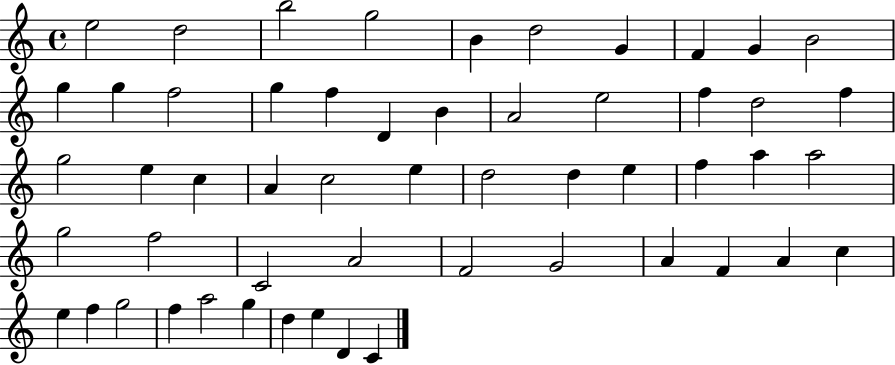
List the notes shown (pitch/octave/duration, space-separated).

E5/h D5/h B5/h G5/h B4/q D5/h G4/q F4/q G4/q B4/h G5/q G5/q F5/h G5/q F5/q D4/q B4/q A4/h E5/h F5/q D5/h F5/q G5/h E5/q C5/q A4/q C5/h E5/q D5/h D5/q E5/q F5/q A5/q A5/h G5/h F5/h C4/h A4/h F4/h G4/h A4/q F4/q A4/q C5/q E5/q F5/q G5/h F5/q A5/h G5/q D5/q E5/q D4/q C4/q